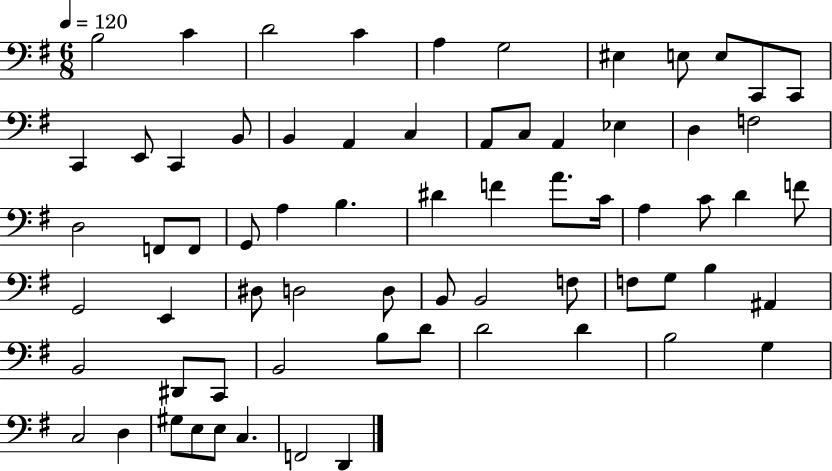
B3/h C4/q D4/h C4/q A3/q G3/h E#3/q E3/e E3/e C2/e C2/e C2/q E2/e C2/q B2/e B2/q A2/q C3/q A2/e C3/e A2/q Eb3/q D3/q F3/h D3/h F2/e F2/e G2/e A3/q B3/q. D#4/q F4/q A4/e. C4/s A3/q C4/e D4/q F4/e G2/h E2/q D#3/e D3/h D3/e B2/e B2/h F3/e F3/e G3/e B3/q A#2/q B2/h D#2/e C2/e B2/h B3/e D4/e D4/h D4/q B3/h G3/q C3/h D3/q G#3/e E3/e E3/e C3/q. F2/h D2/q